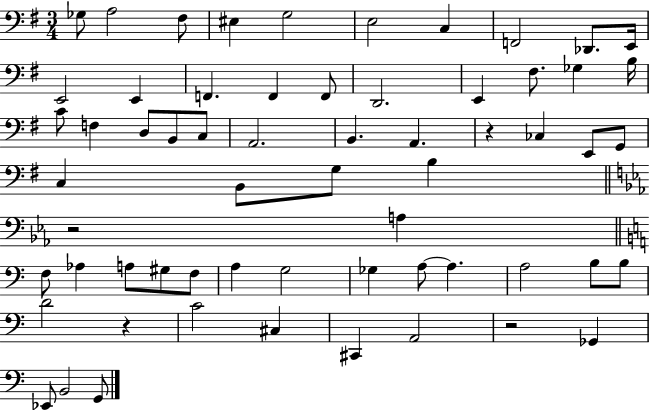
Gb3/e A3/h F#3/e E#3/q G3/h E3/h C3/q F2/h Db2/e. E2/s E2/h E2/q F2/q. F2/q F2/e D2/h. E2/q F#3/e. Gb3/q B3/s C4/e F3/q D3/e B2/e C3/e A2/h. B2/q. A2/q. R/q Cb3/q E2/e G2/e C3/q B2/e G3/e B3/q R/h A3/q F3/e Ab3/q A3/e G#3/e F3/e A3/q G3/h Gb3/q A3/e A3/q. A3/h B3/e B3/e D4/h R/q C4/h C#3/q C#2/q A2/h R/h Gb2/q Eb2/e B2/h G2/e